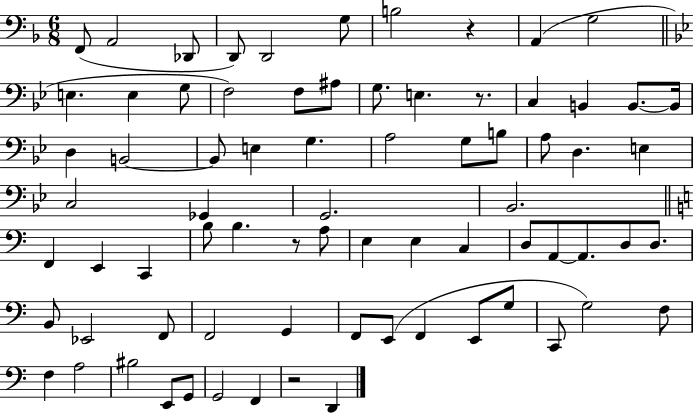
F2/e A2/h Db2/e D2/e D2/h G3/e B3/h R/q A2/q G3/h E3/q. E3/q G3/e F3/h F3/e A#3/e G3/e. E3/q. R/e. C3/q B2/q B2/e. B2/s D3/q B2/h B2/e E3/q G3/q. A3/h G3/e B3/e A3/e D3/q. E3/q C3/h Gb2/q G2/h. Bb2/h. F2/q E2/q C2/q B3/e B3/q. R/e A3/e E3/q E3/q C3/q D3/e A2/e A2/e. D3/e D3/e. B2/e Eb2/h F2/e F2/h G2/q F2/e E2/e F2/q E2/e G3/e C2/e G3/h F3/e F3/q A3/h B#3/h E2/e G2/e G2/h F2/q R/h D2/q